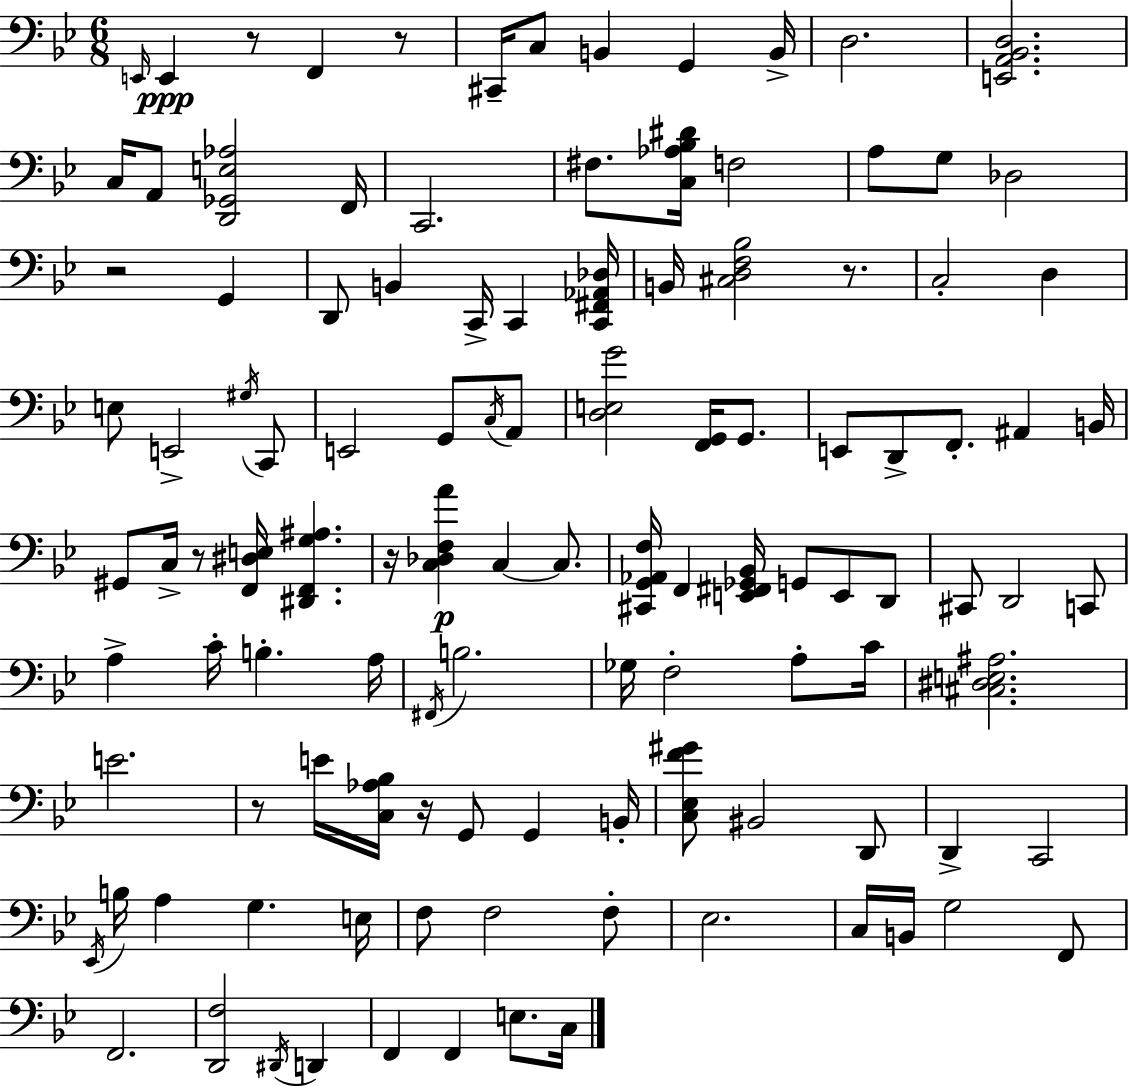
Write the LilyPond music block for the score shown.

{
  \clef bass
  \numericTimeSignature
  \time 6/8
  \key g \minor
  \grace { e,16 }\ppp e,4 r8 f,4 r8 | cis,16-- c8 b,4 g,4 b,16-> | d2. | <e, a, bes, d>2. | \break c16 a,8 <d, ges, e aes>2 f,16 | c,2. | fis8. <c aes bes dis'>16 f2 | a8 g8 des2 | \break r2 g,4 | d,8 b,4 c,16-> c,4 <c, fis, aes, des>16 | b,16 <cis d f bes>2 r8. | c2-. d4 | \break e8 e,2-> \acciaccatura { gis16 } c,8 | e,2 g,8 \acciaccatura { c16 } a,8 | <d e g'>2 <f, g,>16 g,8. | e,8 d,8-> f,8.-. ais,4 b,16 | \break gis,8 c16-> r8 <f, dis e>16 <dis, f, g ais>4. | r16 <c des f a'>4\p c4~ c8. | <cis, g, aes, f>16 f,4 <e, fis, ges, bes,>16 g,8 e,8 d,8 | cis,8 d,2 c,8 | \break a4-> c'16-. b4.-. a16 | \acciaccatura { fis,16 } b2. | ges16 f2-. a8-. c'16 | <cis dis e ais>2. | \break e'2. | r8 e'16 <c aes bes>16 r16 g,8 g,4 b,16-. | <c ees f' gis'>8 bis,2 d,8 | d,4-> c,2 | \break \acciaccatura { ees,16 } b16 a4 g4. e16 | f8 f2 f8-. | ees2. | c16 b,16 g2 f,8 | \break f,2. | <d, f>2 \acciaccatura { dis,16 } d,4 | f,4 f,4 e8. c16 | \bar "|."
}